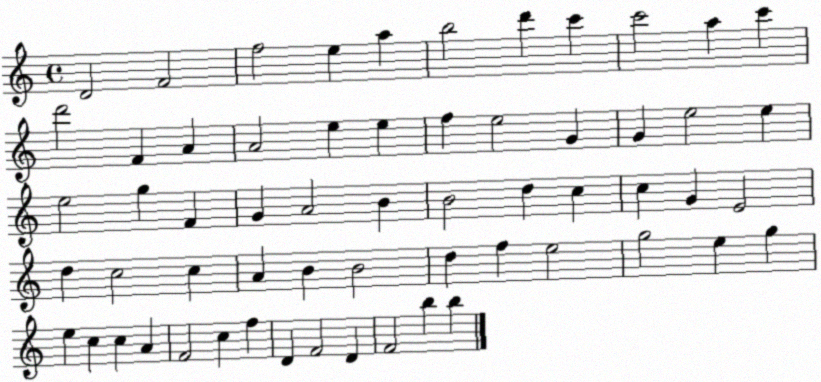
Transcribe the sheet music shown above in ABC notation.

X:1
T:
M:C
L:1/8
K:C
D4 F4 | f4 e2 a2 | b4 d'2 c'2 | c'4 a2 c'2 |
d'4 F2 A2 | A4 e2 e2 | f2 e4 G2 | G2 e4 e2 |
e4 g2 F2 | G2 A4 B2 | B4 d2 c2 | c2 G2 E4 |
d2 c4 c2 | A2 B2 B4 | d2 f2 e4 | g4 e2 g2 |
e2 c2 c2 A2 | F4 c2 f2 | D2 F4 D2 | F4 b2 b2 |]